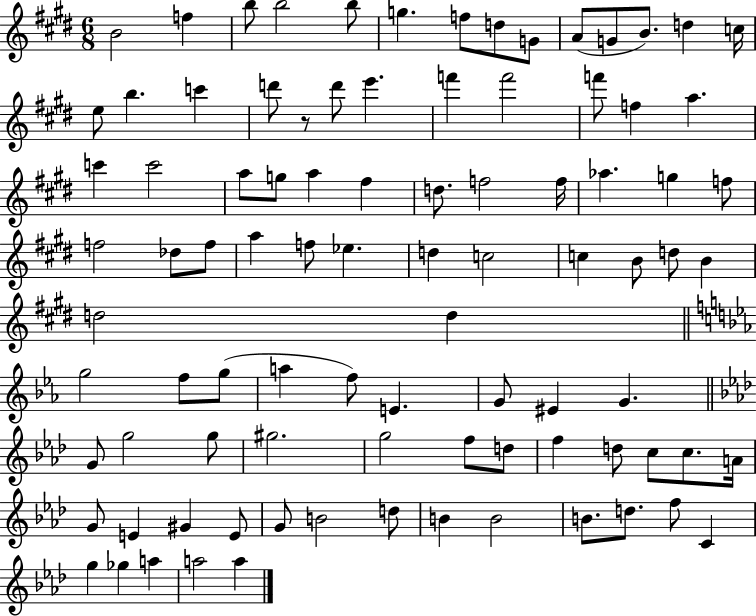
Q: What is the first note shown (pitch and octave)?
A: B4